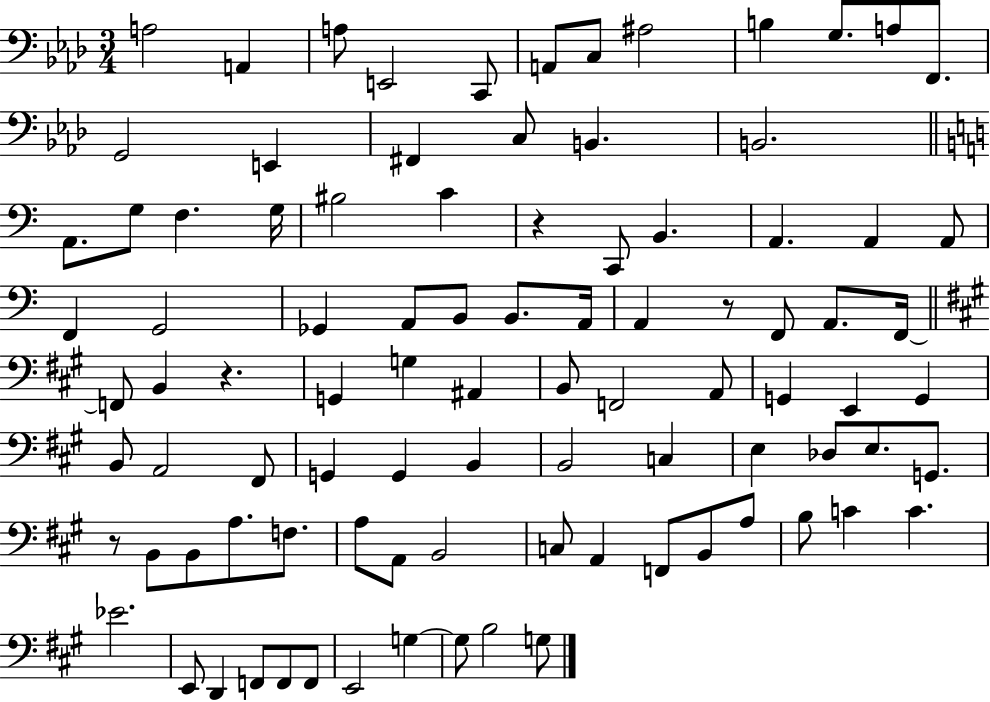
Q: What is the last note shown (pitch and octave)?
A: G3